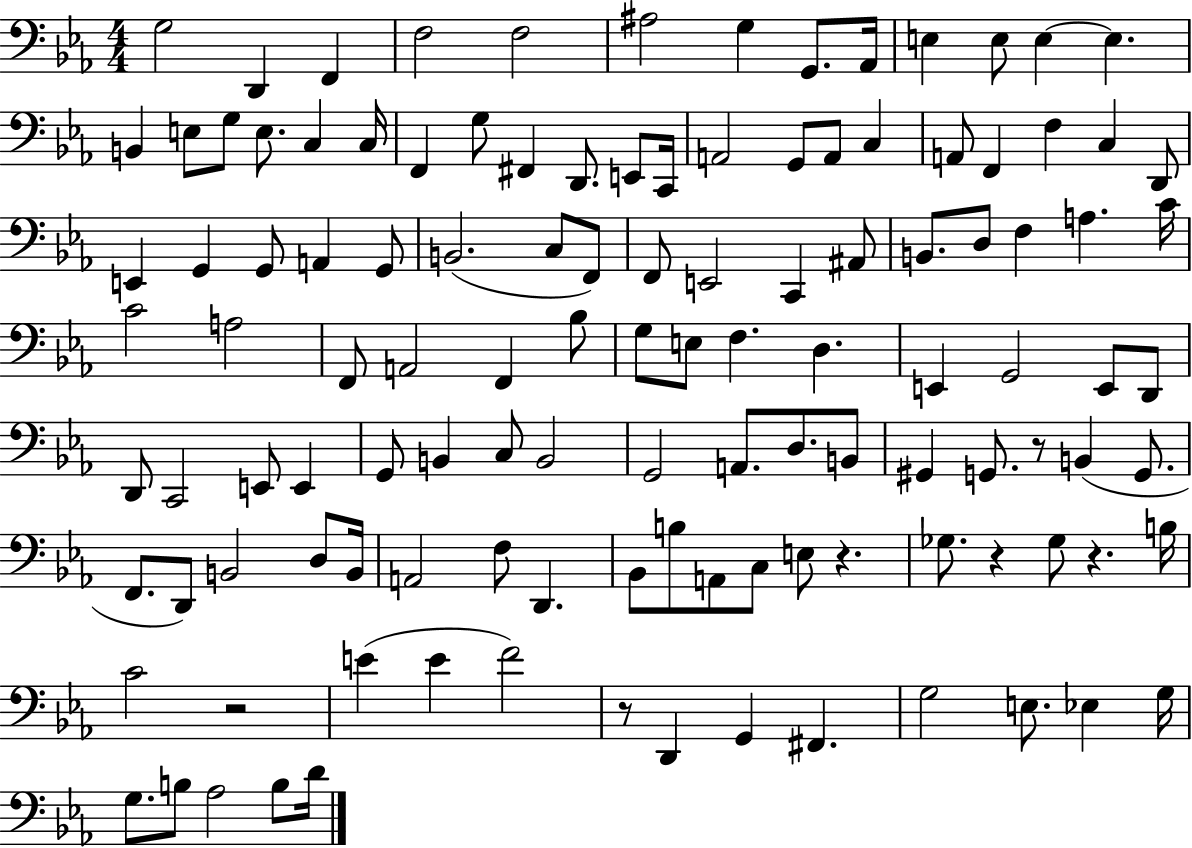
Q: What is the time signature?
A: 4/4